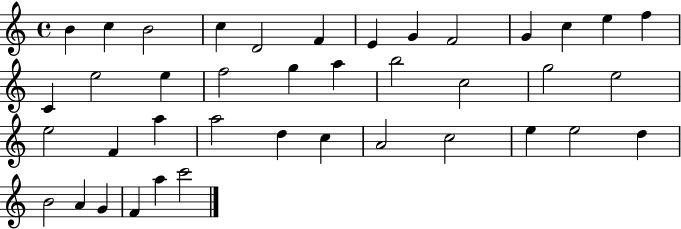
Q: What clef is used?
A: treble